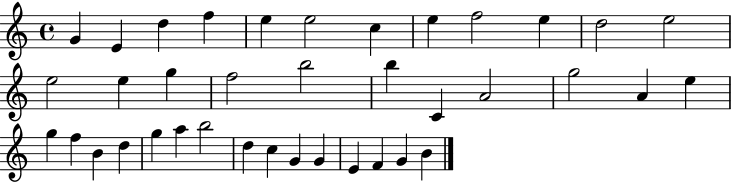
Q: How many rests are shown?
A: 0